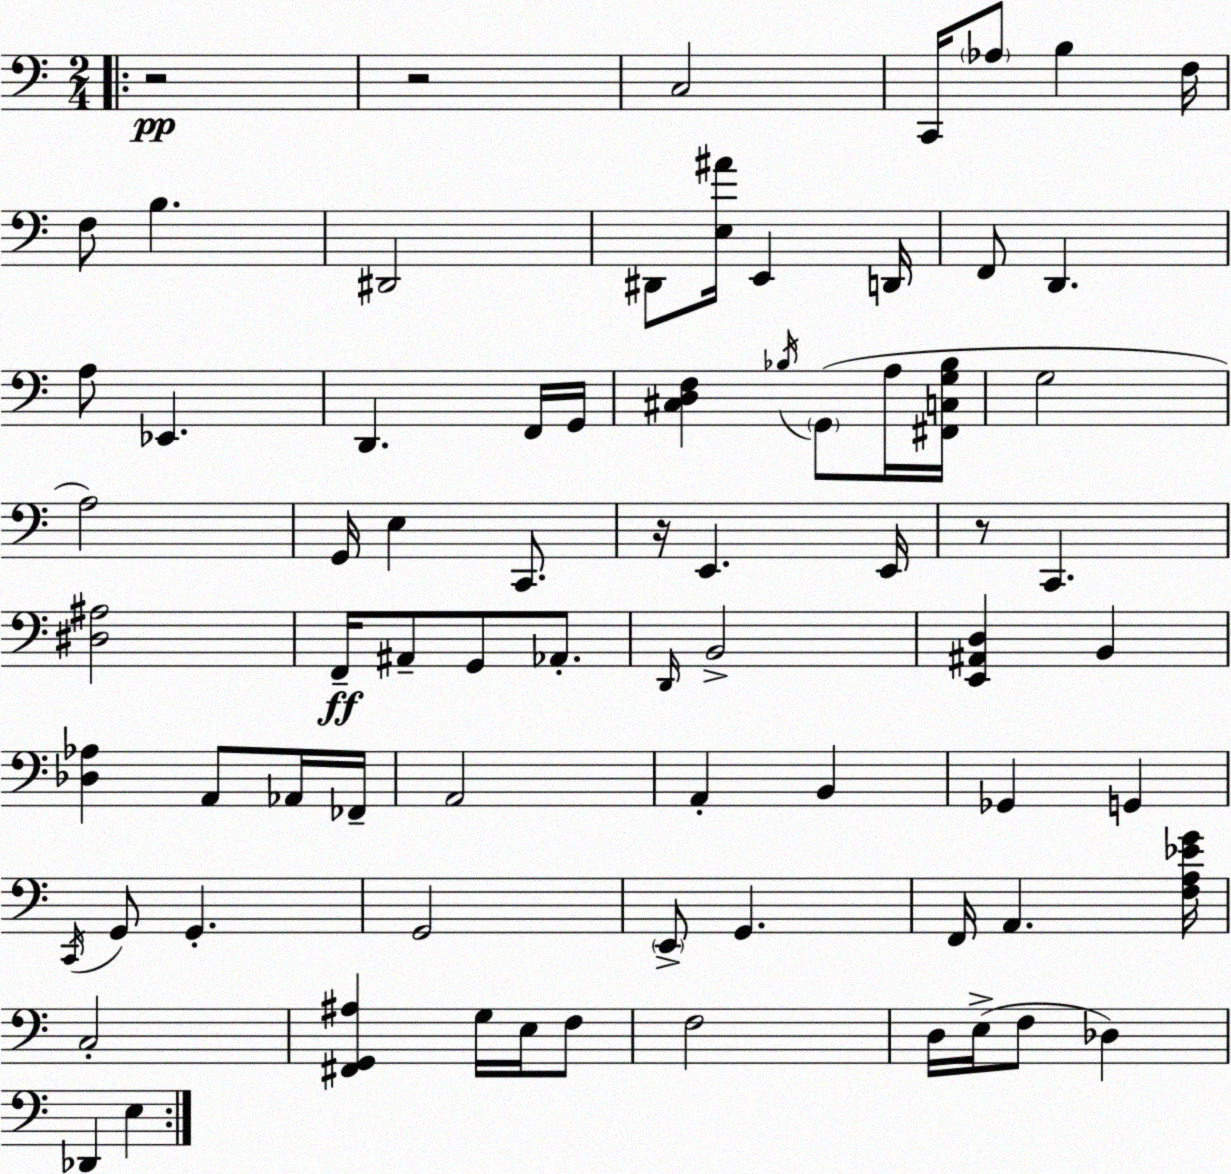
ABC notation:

X:1
T:
M:2/4
L:1/8
K:C clef=bass
|: !pp!z4 | z4 | C,4 | C,,/2 _A, B,2 F,/2 |
F, B,3 | ^D,,4 | ^D,, [E,^A]/2 E,,2 =D,,/2 | F,, D,,3 |
A, _E,,3 | D,,3 F,,/2 G,,/2 | [^C,D,F,]2 {/_B,/2} (G,, A,/2 [^F,,=C,G,_B,]/2 | G,4 |
A,4) | G,,/2 E,2 C,,3/2 | z/2 E,,3 E,,/2 | z C,,3 |
[^D,^A,]4 | !ff!!tenuto!F,,/2 !tenuto!^A,, G,, ._A,,3/2 | {D,,/2} !accent!B,,4 | [E,,^A,,D,]2 B,,2 |
[_D,_A,]2 =A,, _A,,/2 !tenuto!_F,,/2 | A,,4 | .A,,2 B,,2 | _G,,2 =G,,2 |
{/C,,/2} G,, .G,,3 | G,,4 | !accent!E,, G,,3 | F,,/2 A,,3 [F,A,_EG]/2 |
.C,4 | [^F,,G,,^A,]2 G,/2 E,/2 =F, | F,4 | D,/2 (!accent!E,/2 F, _D,2) |
_D,,2 E,2 :|